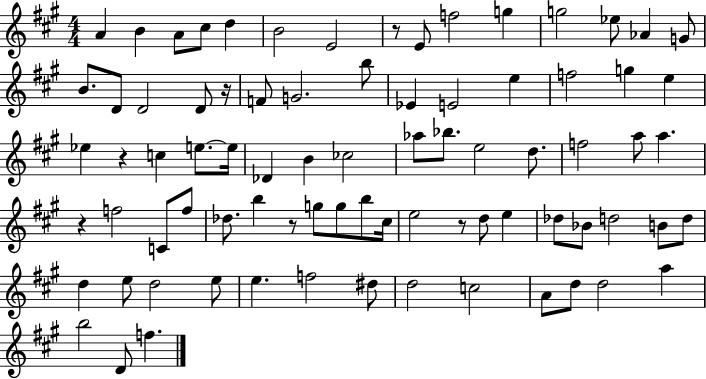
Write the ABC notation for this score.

X:1
T:
M:4/4
L:1/8
K:A
A2 B2 A c d2 | B4 E4 | z E =f4 =g2 | =g4 _e _A2 =G |
B3/2 D D4 D z/2 | =F =G6 b | _E2 =E4 =e2 | =f4 =g2 e2 |
_e2 z2 =c2 =e3/2- =e/2 | _D2 B2 _c4 | _a _b3/2 e4 d3/2 | =f4 a a3 |
z2 =f4 =C =f | _d3/2 b2 z =g =g b c/2 | e4 z d e2 | _d _B =d4 =B =d |
d2 e d4 e | e3 =f4 ^d | d4 =c4 | A d d4 a2 |
b4 D =f3 |]